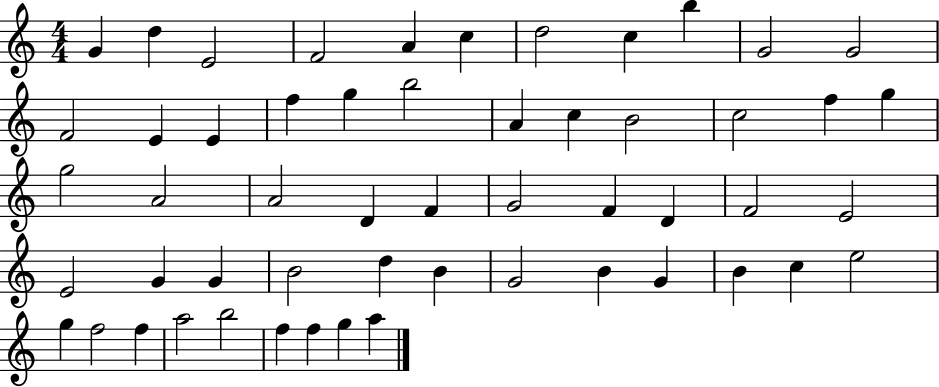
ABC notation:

X:1
T:
M:4/4
L:1/8
K:C
G2 d2 E4 | F4 A2 c2 | d4 c2 b2 | G4 G4 |
F4 E2 E2 | f2 g2 b4 | A2 c2 B4 | c4 f2 g2 |
g4 A4 | A4 D2 F2 | G4 F2 D2 | F4 E4 |
E4 G2 G2 | B4 d2 B2 | G4 B2 G2 | B2 c2 e4 |
g2 f4 f2 | a4 b4 | f2 f2 g2 a2 |]